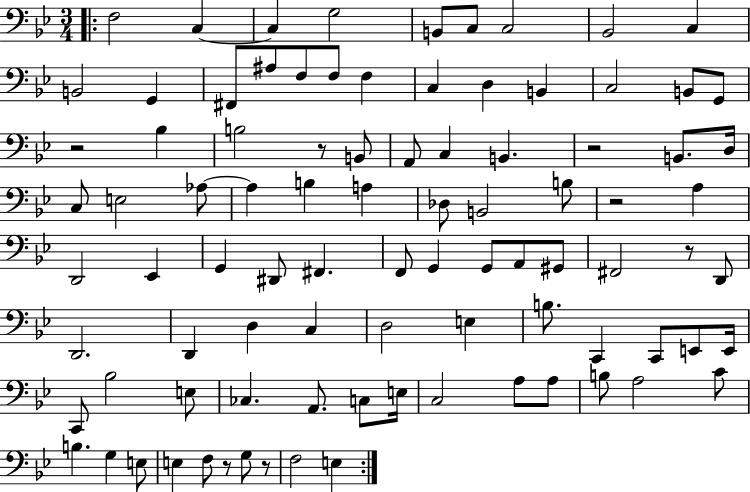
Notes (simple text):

F3/h C3/q C3/q G3/h B2/e C3/e C3/h Bb2/h C3/q B2/h G2/q F#2/e A#3/e F3/e F3/e F3/q C3/q D3/q B2/q C3/h B2/e G2/e R/h Bb3/q B3/h R/e B2/e A2/e C3/q B2/q. R/h B2/e. D3/s C3/e E3/h Ab3/e Ab3/q B3/q A3/q Db3/e B2/h B3/e R/h A3/q D2/h Eb2/q G2/q D#2/e F#2/q. F2/e G2/q G2/e A2/e G#2/e F#2/h R/e D2/e D2/h. D2/q D3/q C3/q D3/h E3/q B3/e. C2/q C2/e E2/e E2/s C2/e Bb3/h E3/e Cb3/q. A2/e. C3/e E3/s C3/h A3/e A3/e B3/e A3/h C4/e B3/q. G3/q E3/e E3/q F3/e R/e G3/e R/e F3/h E3/q